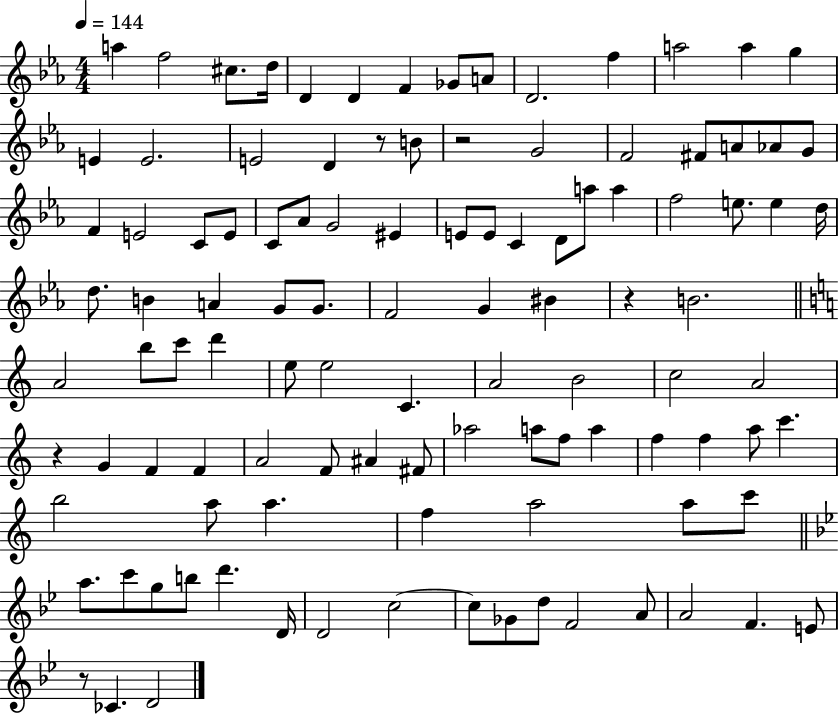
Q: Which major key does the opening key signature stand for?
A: Eb major